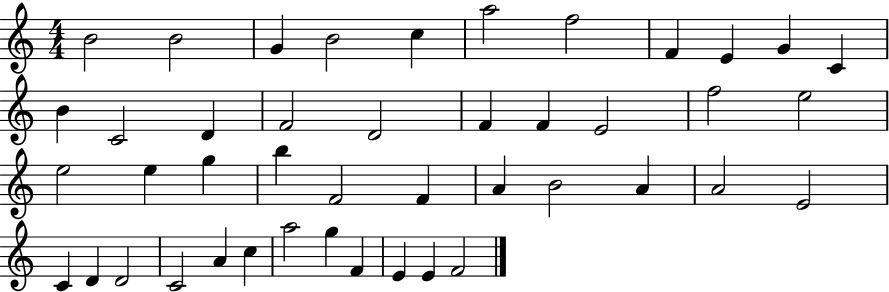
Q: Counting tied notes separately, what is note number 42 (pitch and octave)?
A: E4